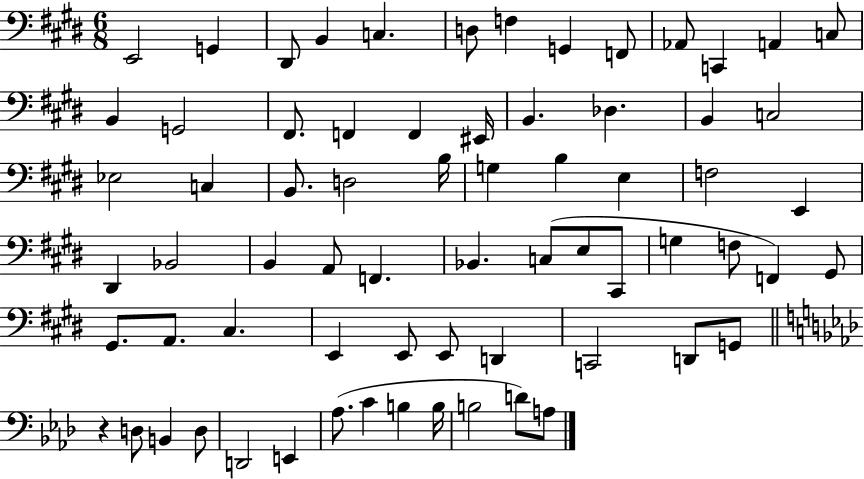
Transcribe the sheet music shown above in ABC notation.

X:1
T:
M:6/8
L:1/8
K:E clef=bass
E,,4 =G,,2 | D,, B,,2 =C,3 | =D, =F,2 =G,,2 =F,, | _A,, =C,,2 =A,,2 =C, |
B,,2 =G,,4 | F,,3/2 =F,,2 =F,,2 ^E,,/2 | B,,3 _D,3 | B,,2 =C,4 |
_E,4 =C,2 | B,,3/2 =D,4 B,/2 | =G,2 B,2 E,2 | =F,4 E,,2 |
D,,2 _B,,4 | B,,2 A,, =F,,3 | _B,,3 (=C, E, ^C,, | =G,2 =F, =F,,2) ^G,, |
G,,3/2 A,,3/2 C,3 | E,,2 E,, E,, =D,,2 | =C,,4 =D,, =G,, ||
K:Ab clef=bass
z2 =D, =B,,2 =D, | =D,,4 =E,,2 | (A,3/2 C2 =B,2 =B,/2 | =B,4 =D) =A, |]